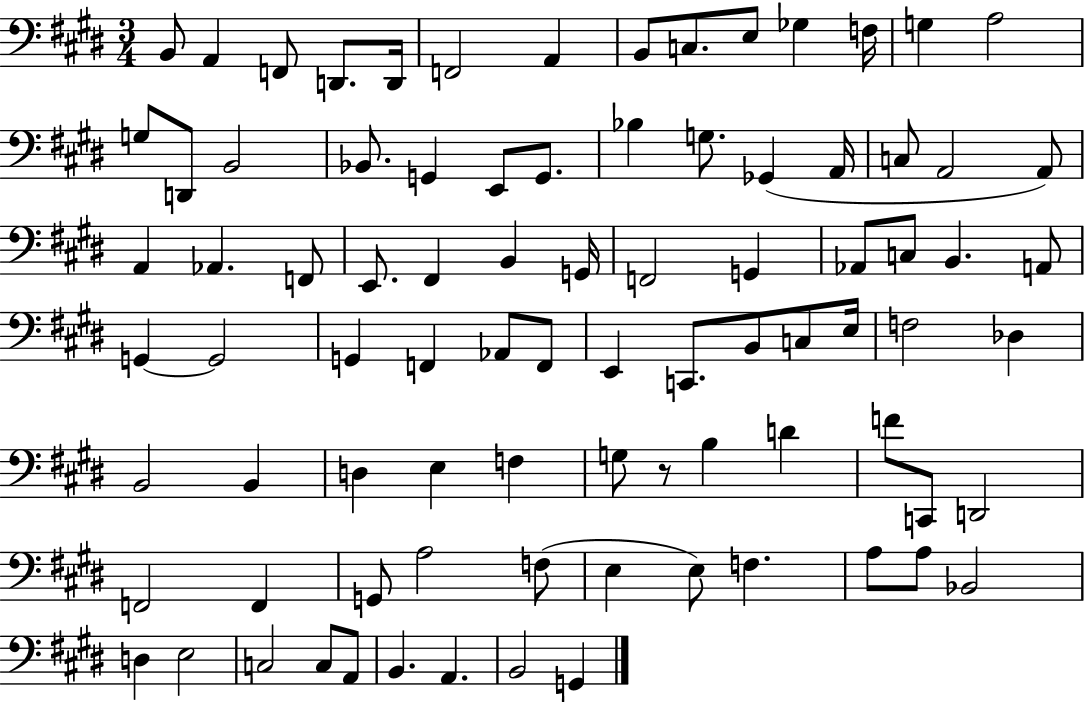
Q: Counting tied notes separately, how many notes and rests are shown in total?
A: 86